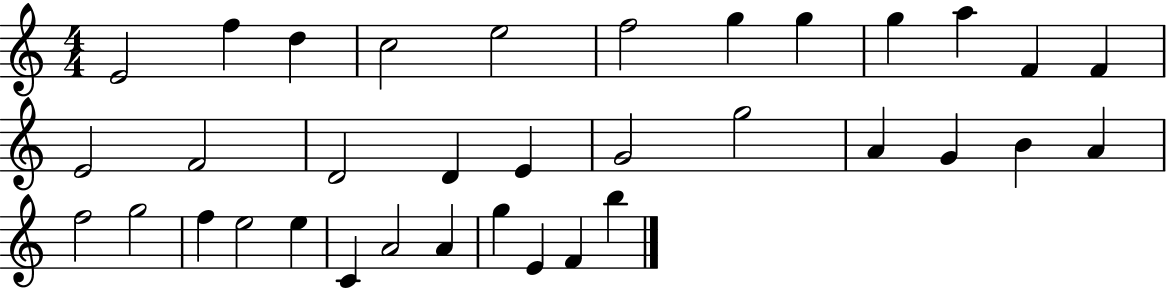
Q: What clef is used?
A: treble